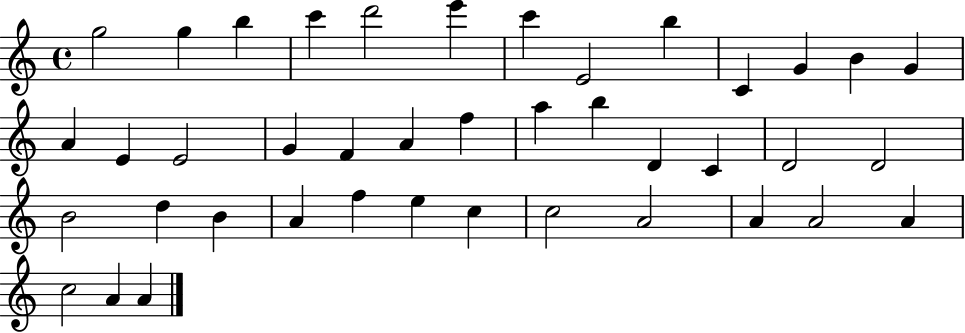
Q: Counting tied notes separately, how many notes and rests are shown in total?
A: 41